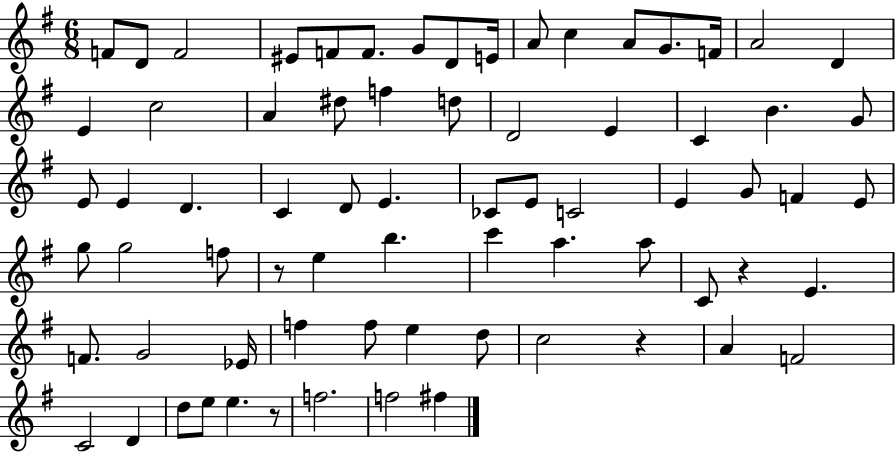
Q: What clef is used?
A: treble